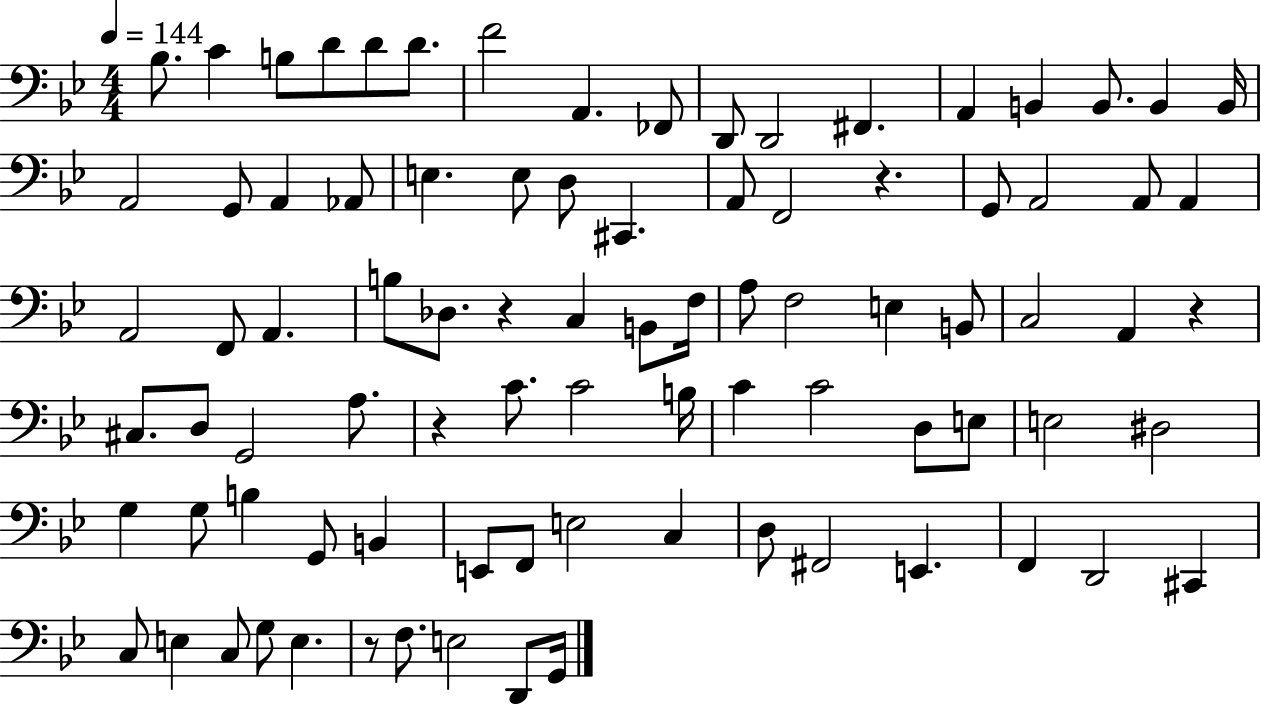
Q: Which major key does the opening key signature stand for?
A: Bb major